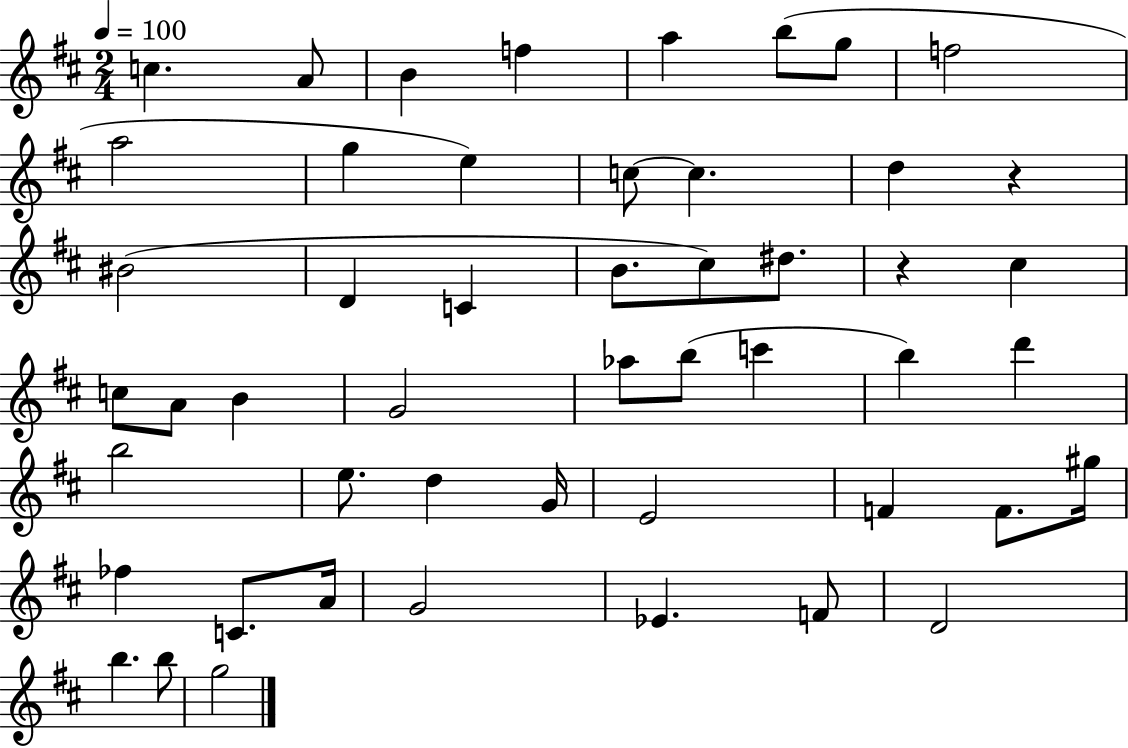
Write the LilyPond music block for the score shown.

{
  \clef treble
  \numericTimeSignature
  \time 2/4
  \key d \major
  \tempo 4 = 100
  c''4. a'8 | b'4 f''4 | a''4 b''8( g''8 | f''2 | \break a''2 | g''4 e''4) | c''8~ c''4. | d''4 r4 | \break bis'2( | d'4 c'4 | b'8. cis''8) dis''8. | r4 cis''4 | \break c''8 a'8 b'4 | g'2 | aes''8 b''8( c'''4 | b''4) d'''4 | \break b''2 | e''8. d''4 g'16 | e'2 | f'4 f'8. gis''16 | \break fes''4 c'8. a'16 | g'2 | ees'4. f'8 | d'2 | \break b''4. b''8 | g''2 | \bar "|."
}